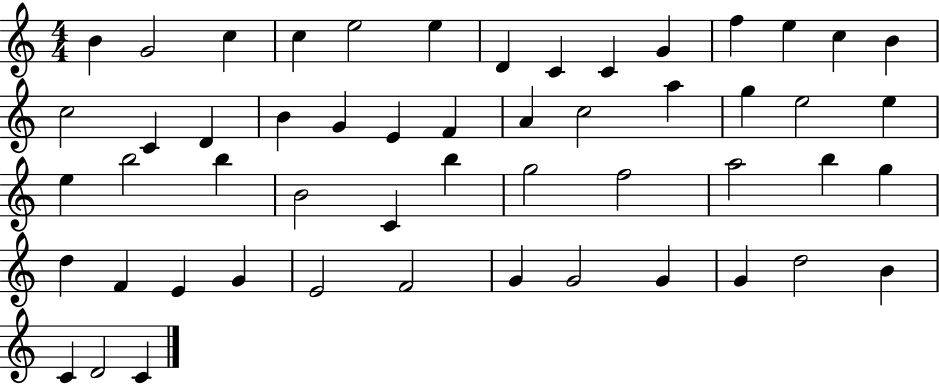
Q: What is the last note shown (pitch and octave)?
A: C4